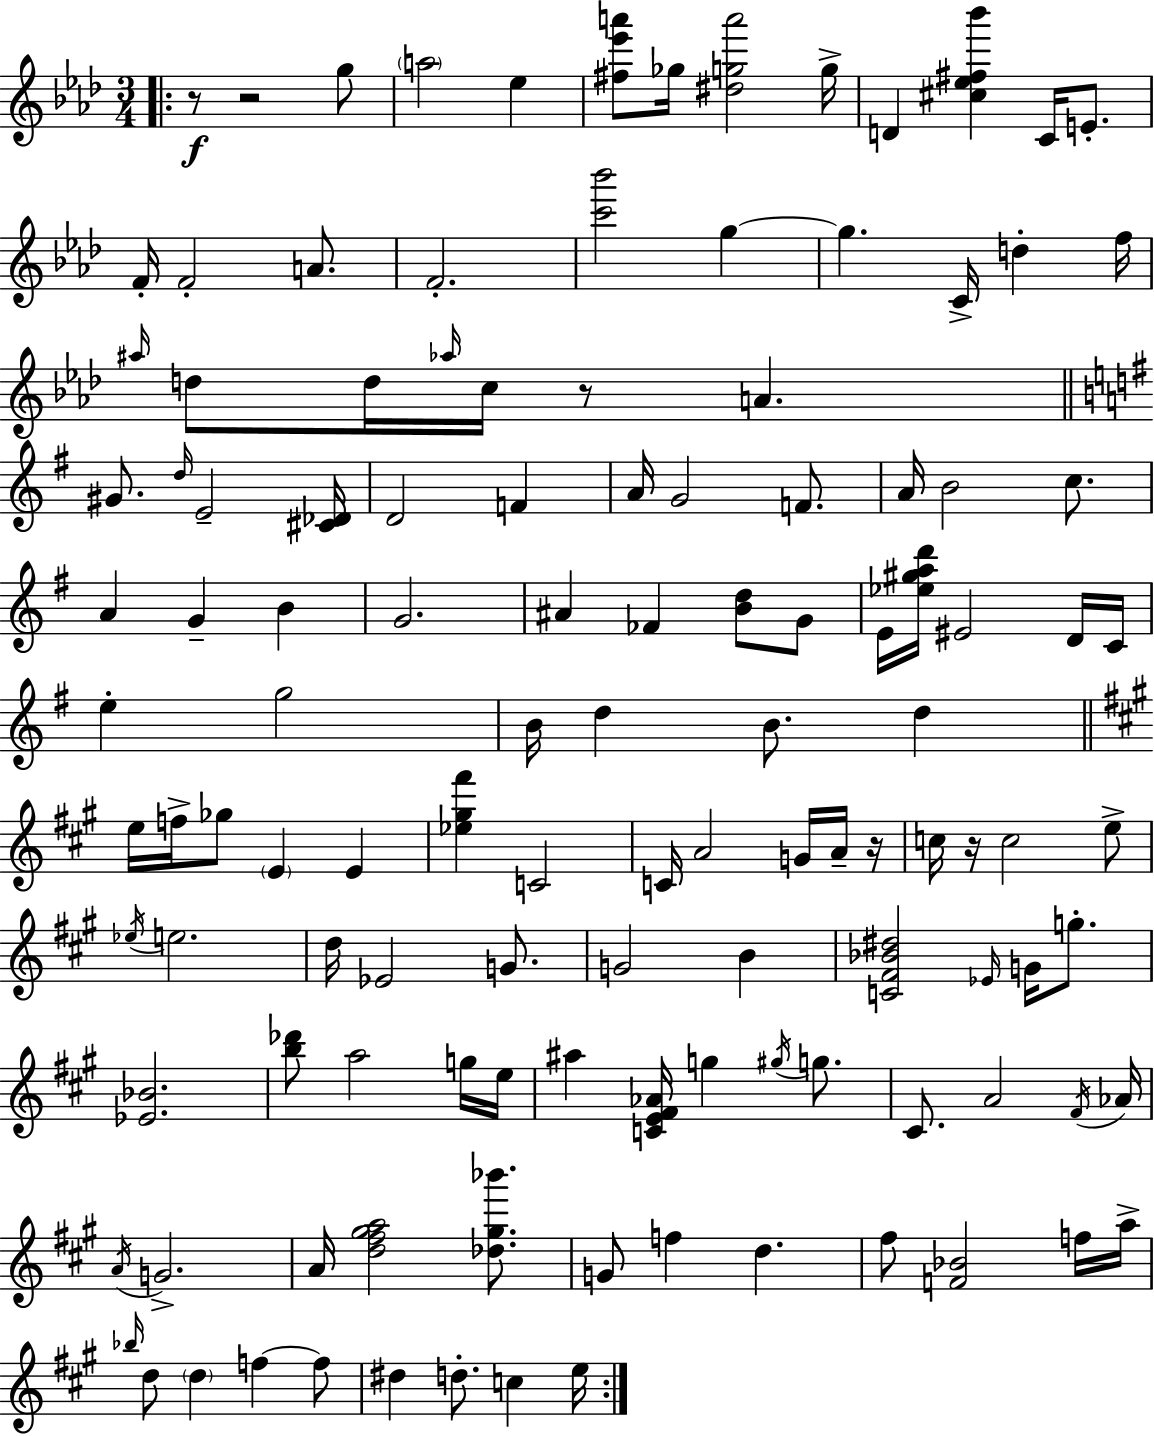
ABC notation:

X:1
T:
M:3/4
L:1/8
K:Fm
|: !f!z z4 g | =a4 e2 | [^fe'=a'] _g/2 [^d=g=a']4 !accent!=g/2 | =D2 [^ce^fb']2 =C/2 .=E3/2 |
.F/2 .F4 =A3/2 | .F6 | [c'b']4 g2- | g3 !accent!C/2 .=d2 f/2 |
{^a/2} =d =d/2 {_a/2} c/2 z =A3 ||
K:Em
^G3/2 {d/2} !tenuto!E4 [^C_D]/2 | D4 =F2 | A/2 G4 =F3/2 | A/2 B4 c3/2 |
A2 !tenuto!G2 B2 | G6 | ^A2 _F2 [Bd] G | E/2 [_e^gad']/2 ^E4 D/2 C/2 |
.e2 g4 | B/2 d2 B3/2 d2 ||
K:A
e/2 !accent!=f/2 _g E2 E2 | [_egf']2 =C4 | =C/2 A4 =G/2 !tenuto!A/2 z/2 | =c/2 z/2 =c4 !accent!e |
{/_e/2} =e6 | d/2 _E4 =G3/2 | =G4 B2 | [=CF_B^d]4 {_E/2} =G/2 .=g3/2 |
[_E_B]6 | [b_d'] a4 =g/2 e/2 | ^a2 [=CEF_A]/2 =g2 {/^g/2} =g3/2 | C3/2 A4 {/F/2} _A/2 |
{/A/2} !accent!=G6 | A/2 [dfga]4 [_dg_b']3/2 | =G =f2 d3 | f [=F_B]4 =f/2 !accent!a/2 |
{_b/2} d d2 =f2- =f | ^d2 .=d3/2 =c2 e/2 :|